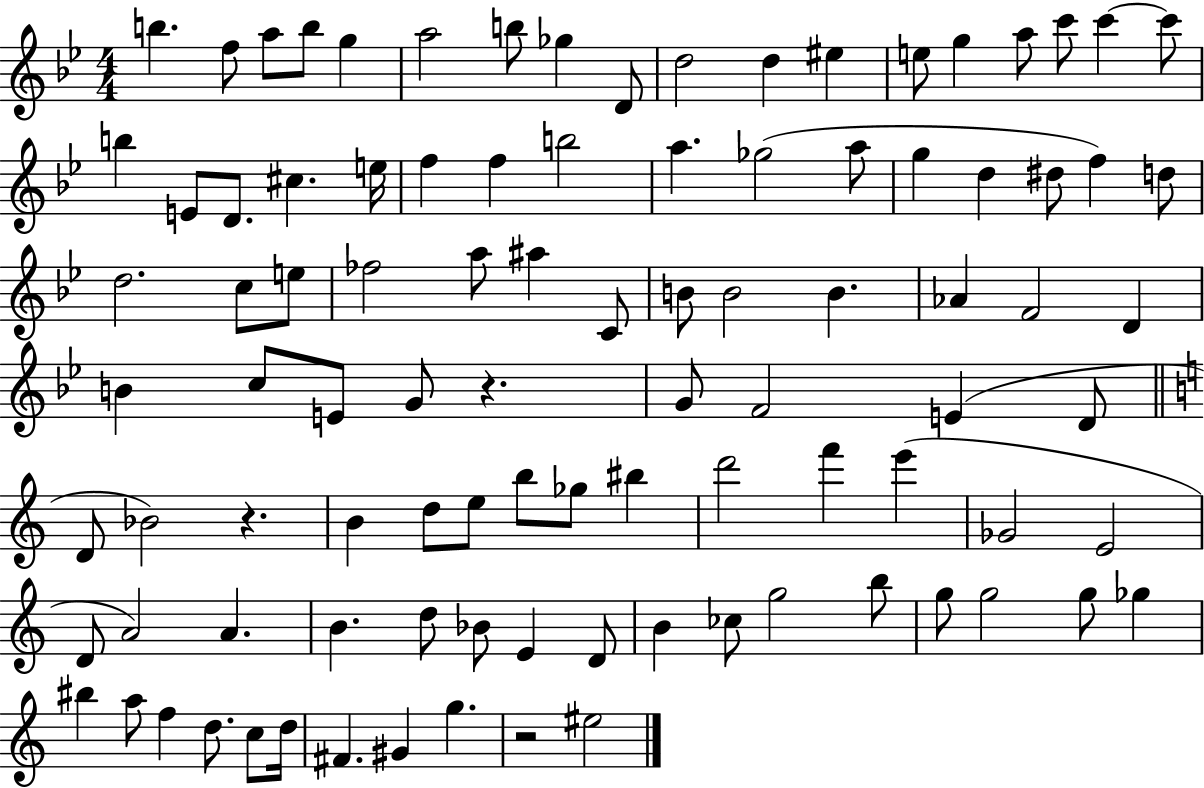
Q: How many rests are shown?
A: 3